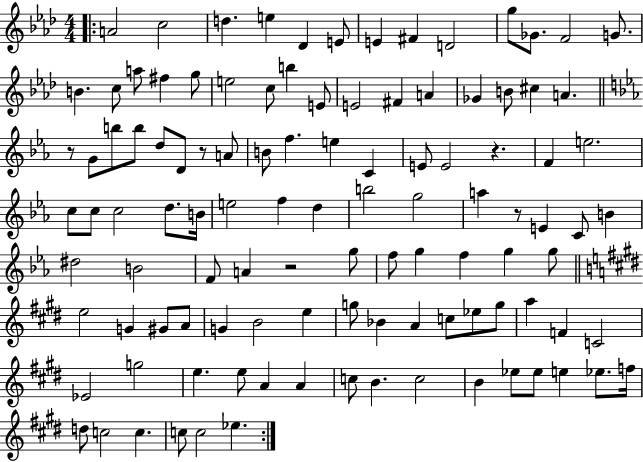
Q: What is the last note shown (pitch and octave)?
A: Eb5